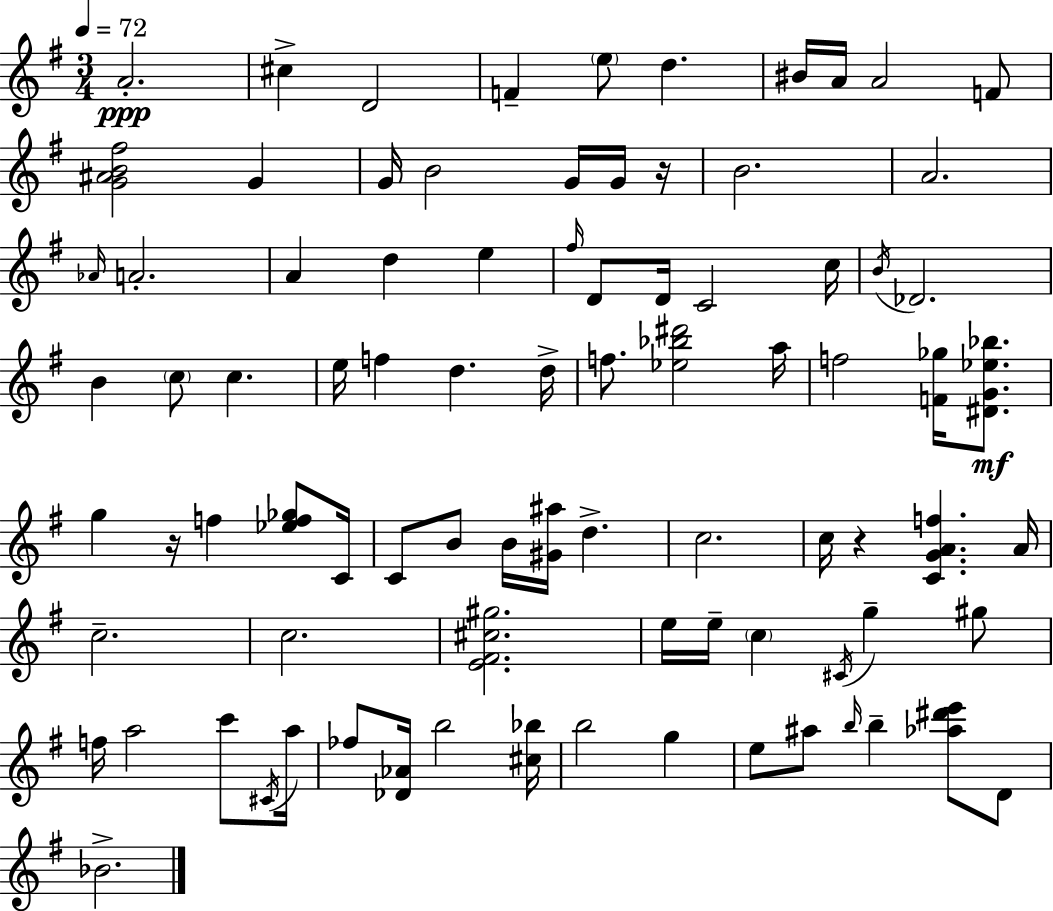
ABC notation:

X:1
T:
M:3/4
L:1/8
Q:1/4=72
K:Em
!ppp!.A6 | !accent!^c2 D4 | !tenuto!=F2 e d3 | ^B/2 A/2 A4 =F |
[G^ABf]4 G2 | G/2 B4 G/2 G/2 z/2 | B6 | A6 |
{_A/2} .=A6 | A2 d2 e2 | {f/2} D D/2 C4 c/2 | {/B/2} _D6 |
B2 c c3 | e/2 =f2 d3 !accent!d/2 | =f3/2 [_e_b^d']4 a/2 | =f4 [=F_g]/2 !mf![^D=G_e_b]3/2 |
g2 z/2 =f2 [_e=f_g] C/2 | C B B/2 [^G^a]/2 !accent!d3 | c6 | c/2 z2 [CGA=f]3 A/2 |
!tenuto!c6 | c6 | [EF^c^g]6 | e/2 !tenuto!e/2 c2 {/^C/2} !tenuto!g2 ^g |
=f/2 a4 c' {/^C/2} a/2 | _f [_D_A]/2 b4 [^c_b]/2 | b4 g2 | e ^a {b/2} !tenuto!b2 [_a^d'e'] =D |
!accent!_B6 |]